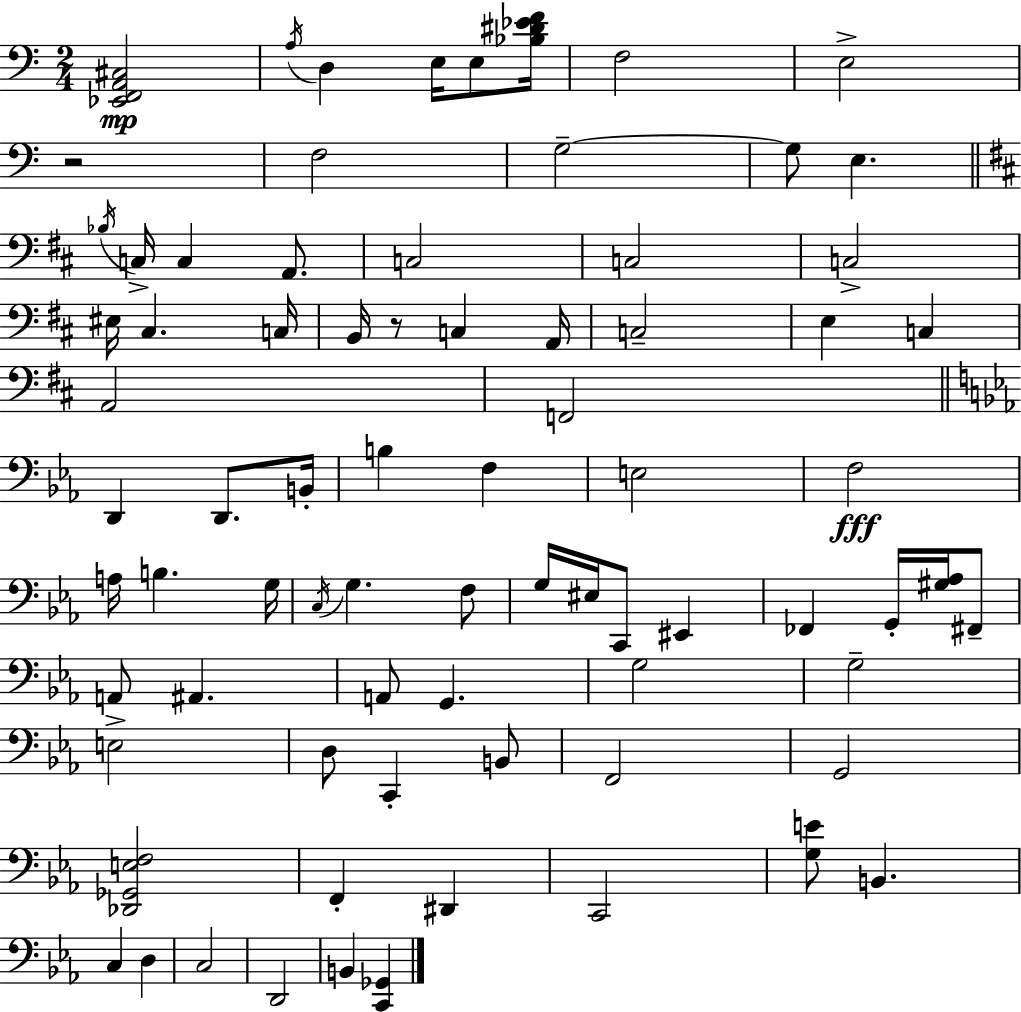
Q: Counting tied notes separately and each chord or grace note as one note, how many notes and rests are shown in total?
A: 77